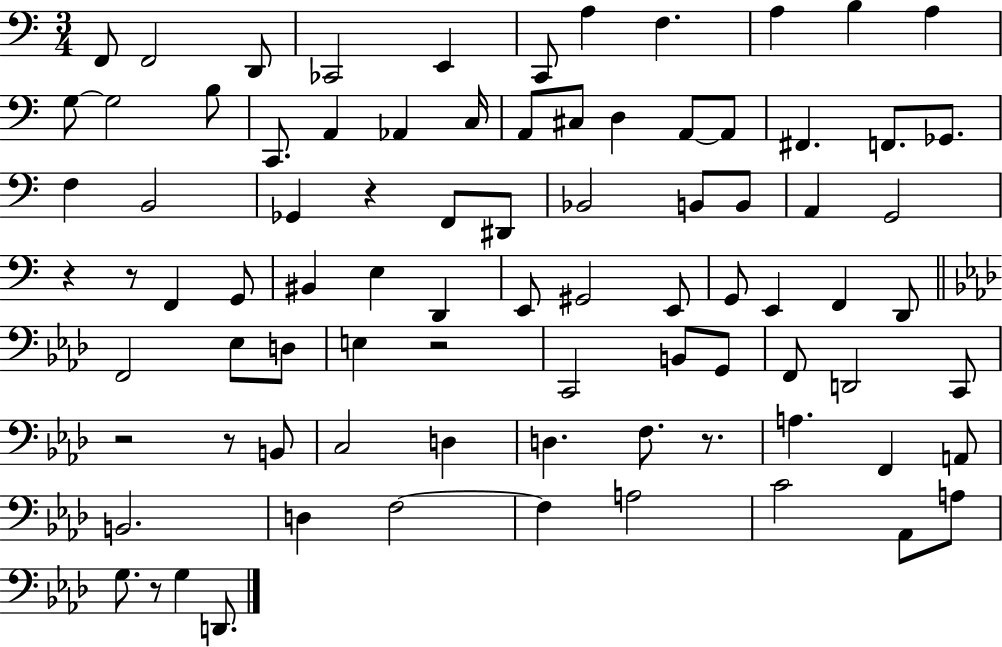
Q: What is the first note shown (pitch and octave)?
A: F2